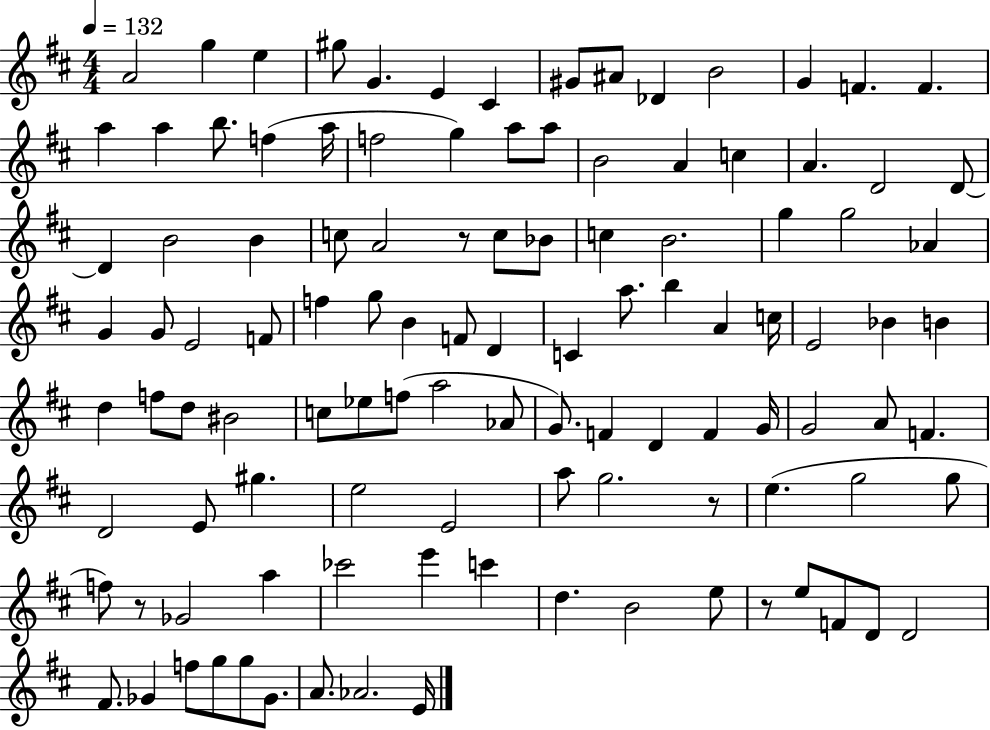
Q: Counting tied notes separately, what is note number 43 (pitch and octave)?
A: G4